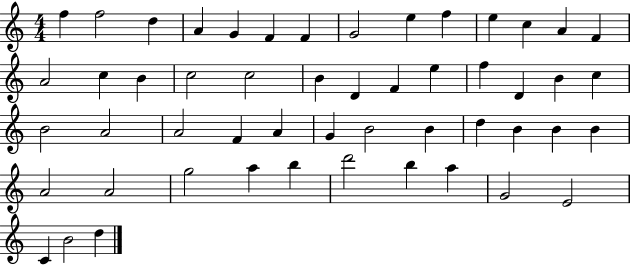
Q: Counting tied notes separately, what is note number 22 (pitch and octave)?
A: F4